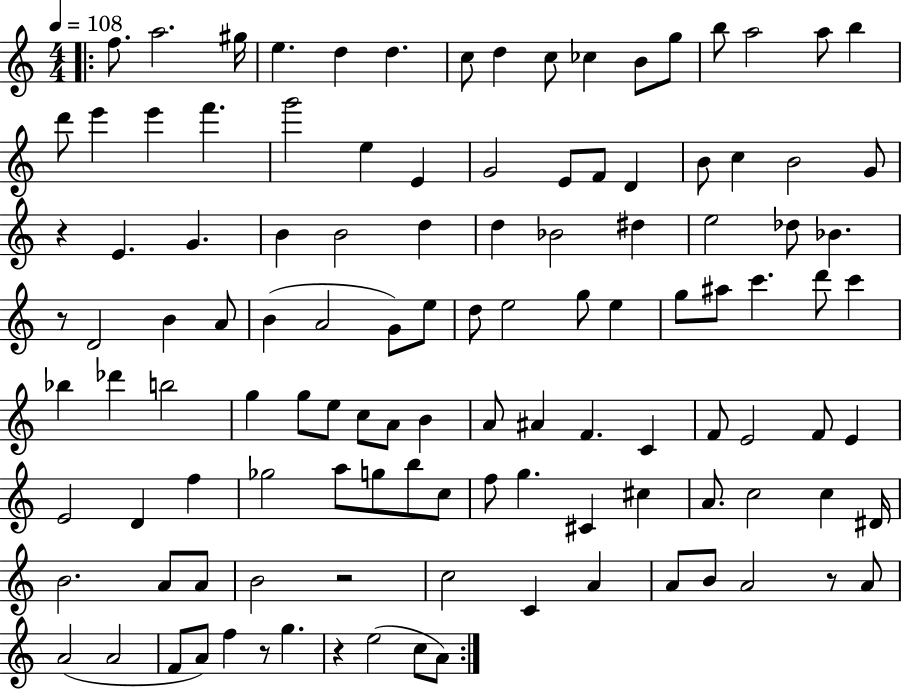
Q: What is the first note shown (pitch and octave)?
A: F5